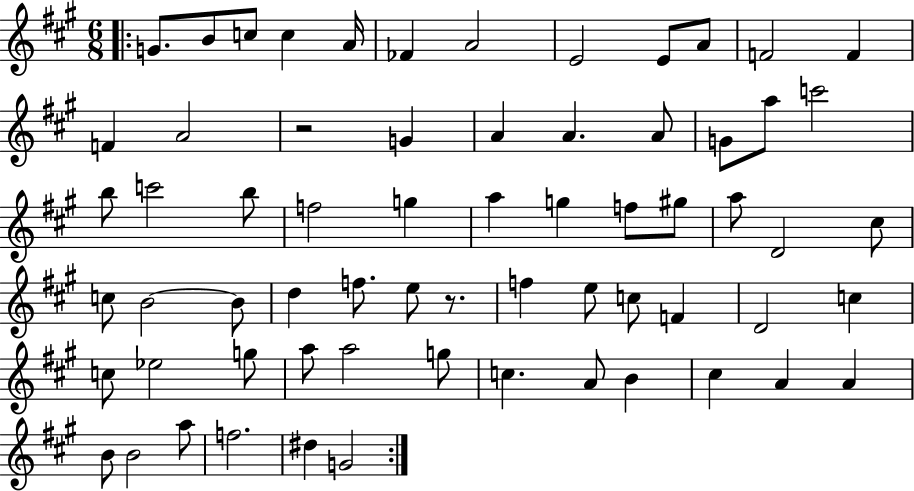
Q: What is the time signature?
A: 6/8